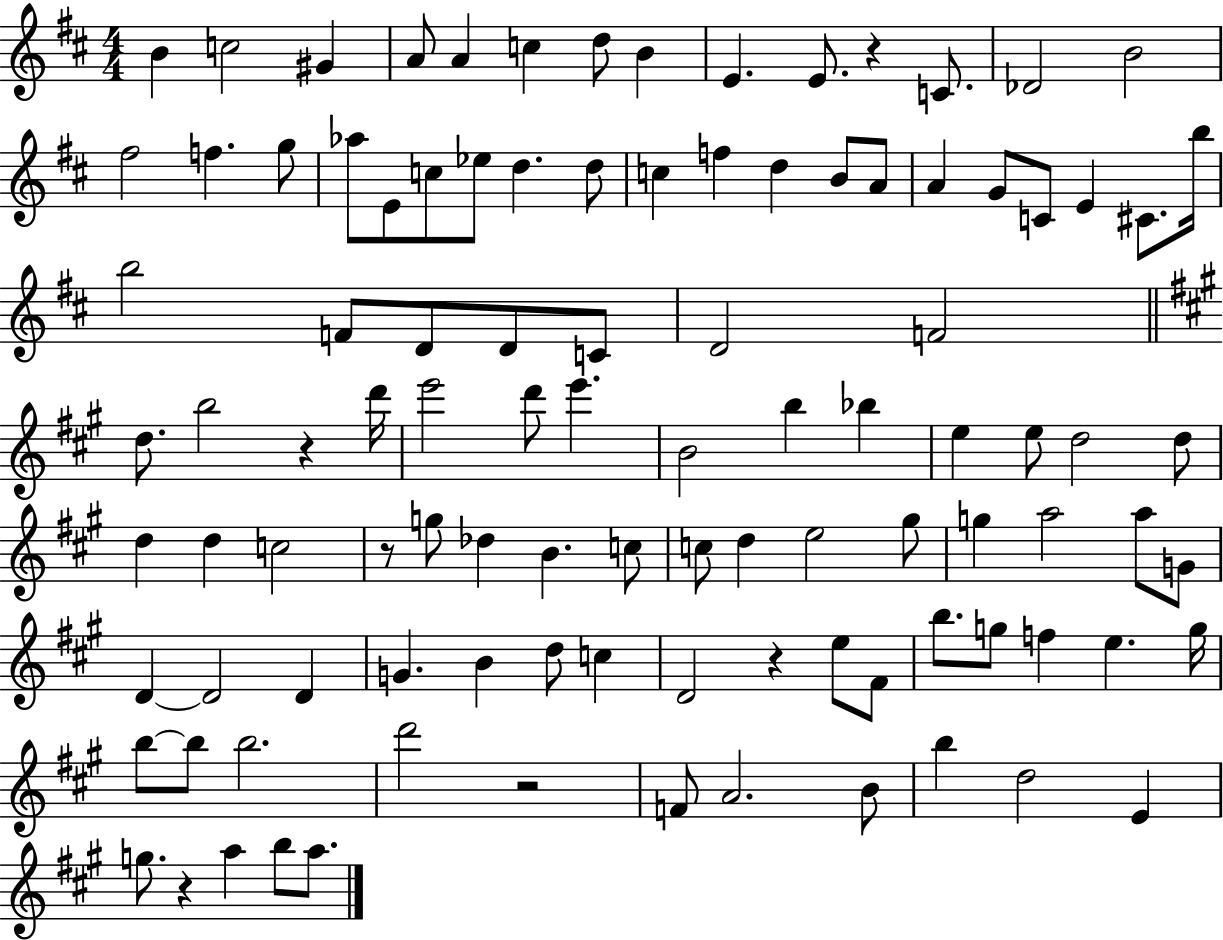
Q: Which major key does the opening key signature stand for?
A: D major